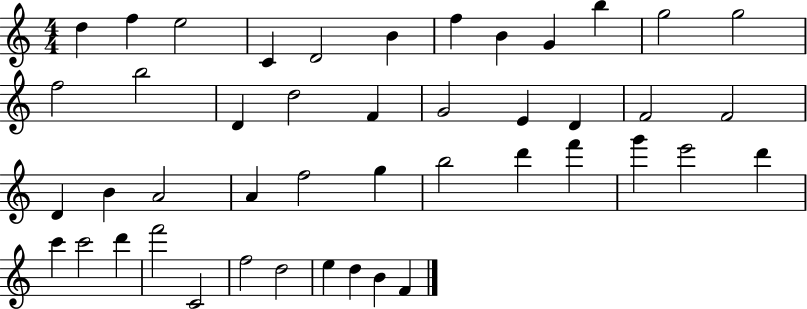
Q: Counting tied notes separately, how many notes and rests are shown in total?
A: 45